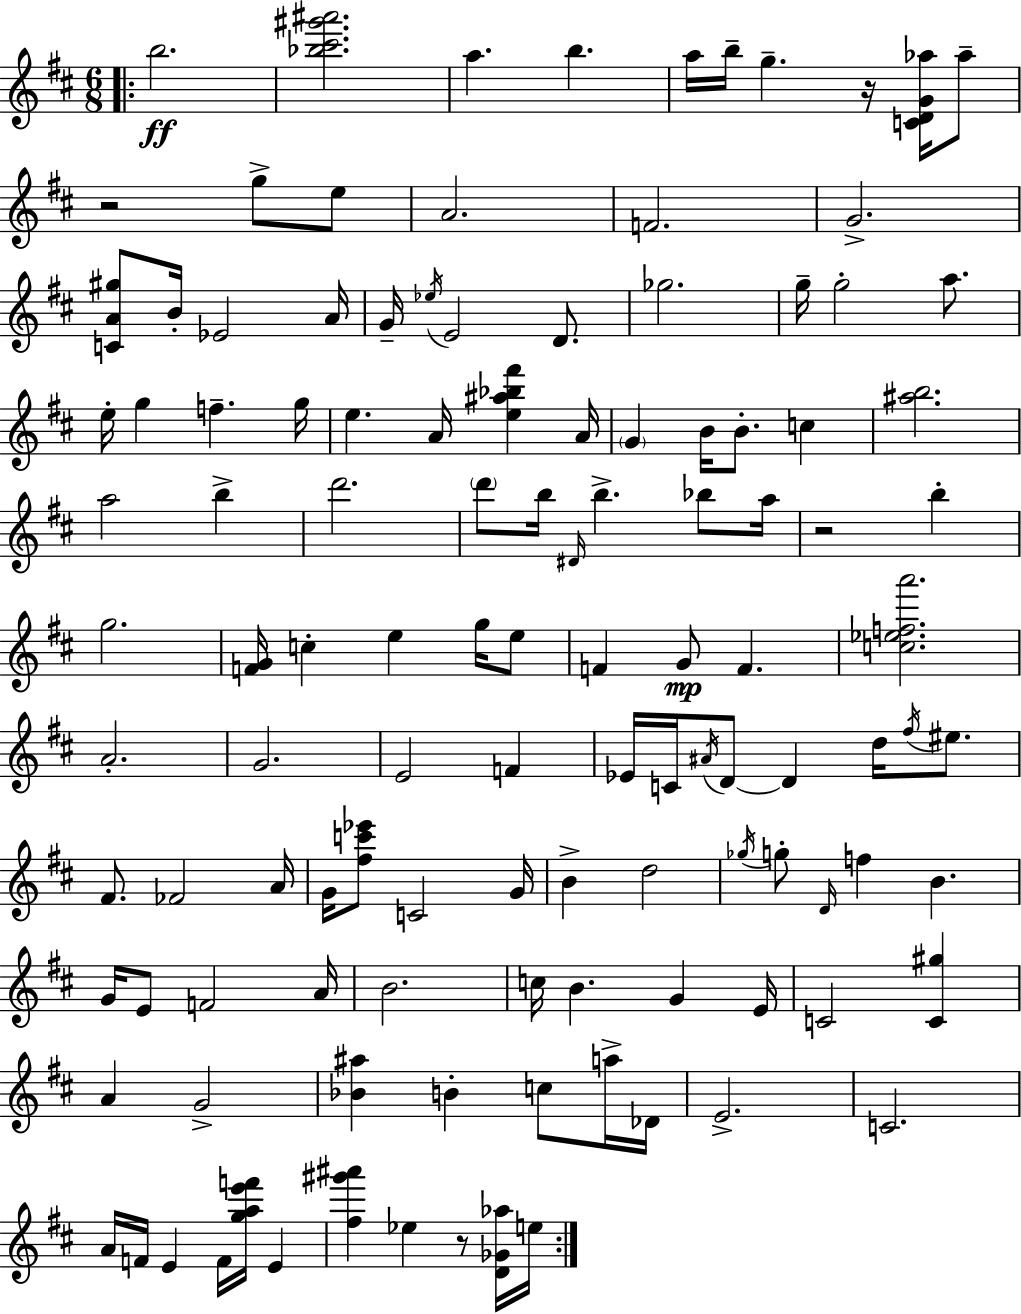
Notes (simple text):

B5/h. [Bb5,C#6,G#6,A#6]/h. A5/q. B5/q. A5/s B5/s G5/q. R/s [C4,D4,G4,Ab5]/s Ab5/e R/h G5/e E5/e A4/h. F4/h. G4/h. [C4,A4,G#5]/e B4/s Eb4/h A4/s G4/s {Eb5/s} E4/h D4/e. Gb5/h. G5/s G5/h A5/e. E5/s G5/q F5/q. G5/s E5/q. A4/s [E5,A#5,Bb5,F#6]/q A4/s G4/q B4/s B4/e. C5/q [A#5,B5]/h. A5/h B5/q D6/h. D6/e B5/s {D#4/s} B5/q. Bb5/e A5/s R/h B5/q G5/h. [F4,G4]/s C5/q E5/q G5/s E5/e F4/q G4/e F4/q. [C5,Eb5,F5,A6]/h. A4/h. G4/h. E4/h F4/q Eb4/s C4/s {A#4/s} D4/e D4/q D5/s {F#5/s} E#5/e. F#4/e. Fb4/h A4/s G4/s [F#5,C6,Eb6]/e C4/h G4/s B4/q D5/h {Gb5/s} G5/e {D4/s} F5/q B4/q. G4/s E4/e F4/h A4/s B4/h. C5/s B4/q. G4/q E4/s C4/h [C4,G#5]/q A4/q G4/h [Bb4,A#5]/q B4/q C5/e A5/s Db4/s E4/h. C4/h. A4/s F4/s E4/q F4/s [G5,A5,E6,F6]/s E4/q [F#5,G#6,A#6]/q Eb5/q R/e [D4,Gb4,Ab5]/s E5/s